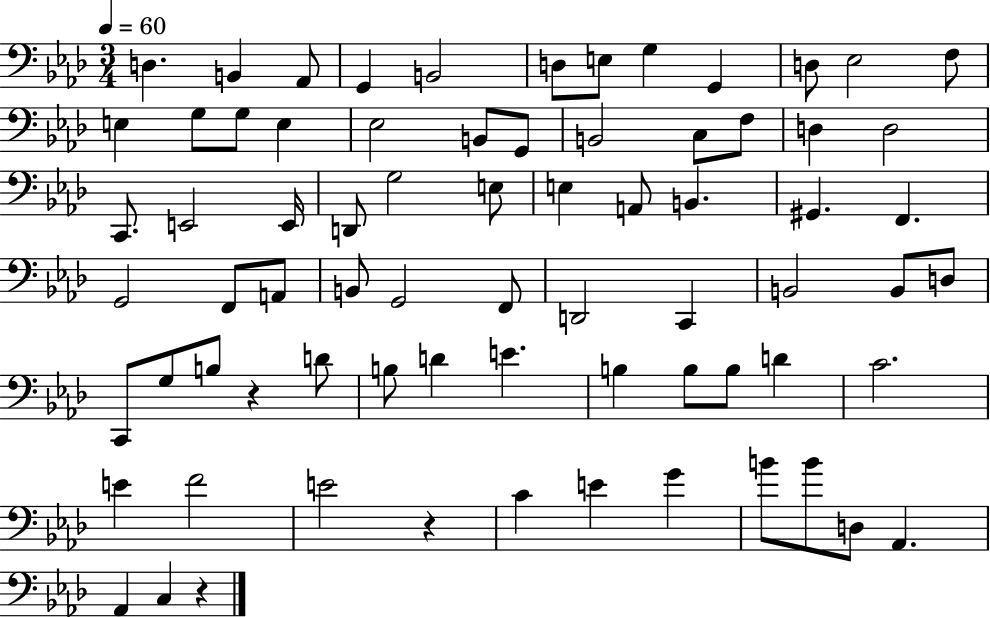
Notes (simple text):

D3/q. B2/q Ab2/e G2/q B2/h D3/e E3/e G3/q G2/q D3/e Eb3/h F3/e E3/q G3/e G3/e E3/q Eb3/h B2/e G2/e B2/h C3/e F3/e D3/q D3/h C2/e. E2/h E2/s D2/e G3/h E3/e E3/q A2/e B2/q. G#2/q. F2/q. G2/h F2/e A2/e B2/e G2/h F2/e D2/h C2/q B2/h B2/e D3/e C2/e G3/e B3/e R/q D4/e B3/e D4/q E4/q. B3/q B3/e B3/e D4/q C4/h. E4/q F4/h E4/h R/q C4/q E4/q G4/q B4/e B4/e D3/e Ab2/q. Ab2/q C3/q R/q